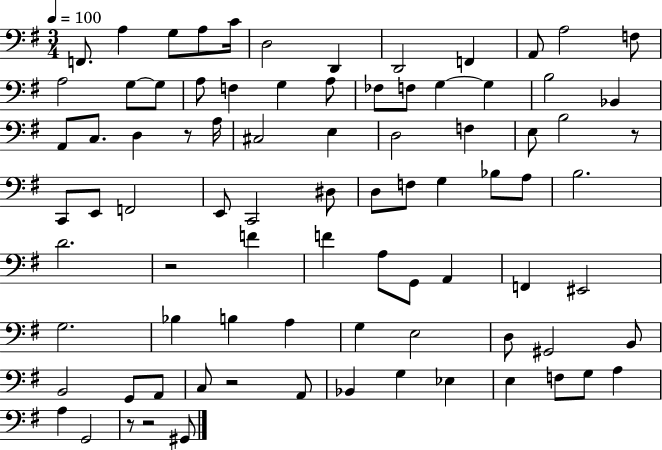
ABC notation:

X:1
T:
M:3/4
L:1/8
Q:1/4=100
K:G clef=bass
=F,,3/2 A,2 G, A, C/2 | D,4 D,,2 | D,,4 =F,,2 | A,, A,4 =F, |
A,4 G,- G, | A, =F,2 G,2 A, | _F, =F, G,2- G,2 | B,4 _B,,2 |
A,, C,3/2 D,2 z A,/2 | ^C,4 E,2 | D,4 =F,2 | E, B,4 z |
C,, E,, =F,,4 | E,, C,,4 ^D, | D, =F, G,2 _B, A, | B,6 |
D6 | z4 =F2 | =F2 A, G,, A,,2 | =F,,2 ^E,,4 |
G,6 | _B,2 =B,2 A,2 | G,2 E,4 | D, ^G,,4 B,, |
B,,4 G,, A,, | C, z4 A,, | _B,,2 G,2 _E,2 | E,2 =F, G, A,2 |
A,2 G,,4 | z z4 ^G,, |]